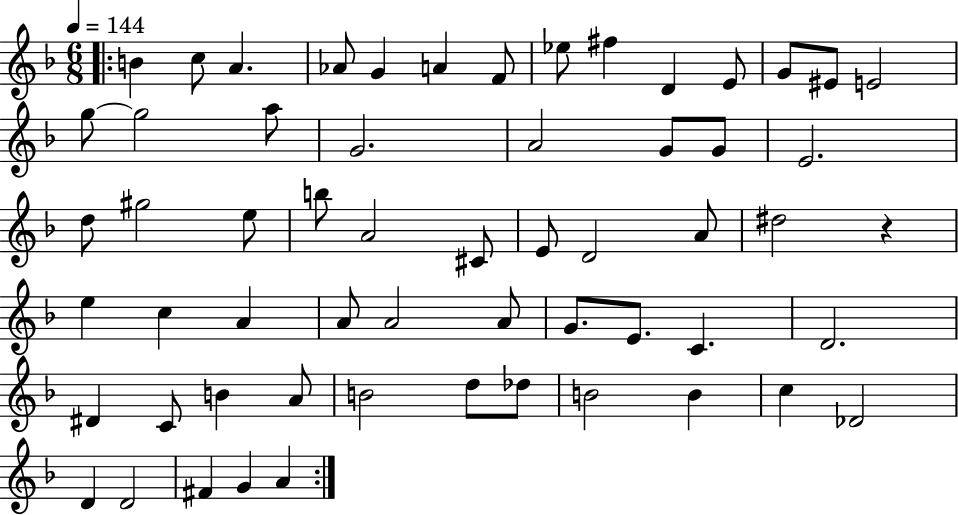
{
  \clef treble
  \numericTimeSignature
  \time 6/8
  \key f \major
  \tempo 4 = 144
  \repeat volta 2 { \bar ".|:" b'4 c''8 a'4. | aes'8 g'4 a'4 f'8 | ees''8 fis''4 d'4 e'8 | g'8 eis'8 e'2 | \break g''8~ g''2 a''8 | g'2. | a'2 g'8 g'8 | e'2. | \break d''8 gis''2 e''8 | b''8 a'2 cis'8 | e'8 d'2 a'8 | dis''2 r4 | \break e''4 c''4 a'4 | a'8 a'2 a'8 | g'8. e'8. c'4. | d'2. | \break dis'4 c'8 b'4 a'8 | b'2 d''8 des''8 | b'2 b'4 | c''4 des'2 | \break d'4 d'2 | fis'4 g'4 a'4 | }
}